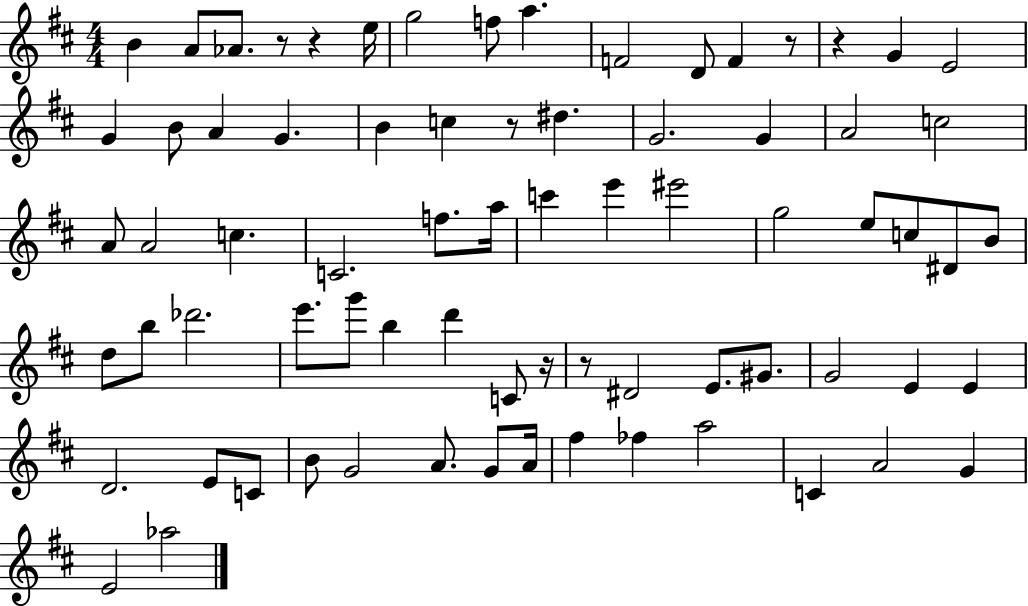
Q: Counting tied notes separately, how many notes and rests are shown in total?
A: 74